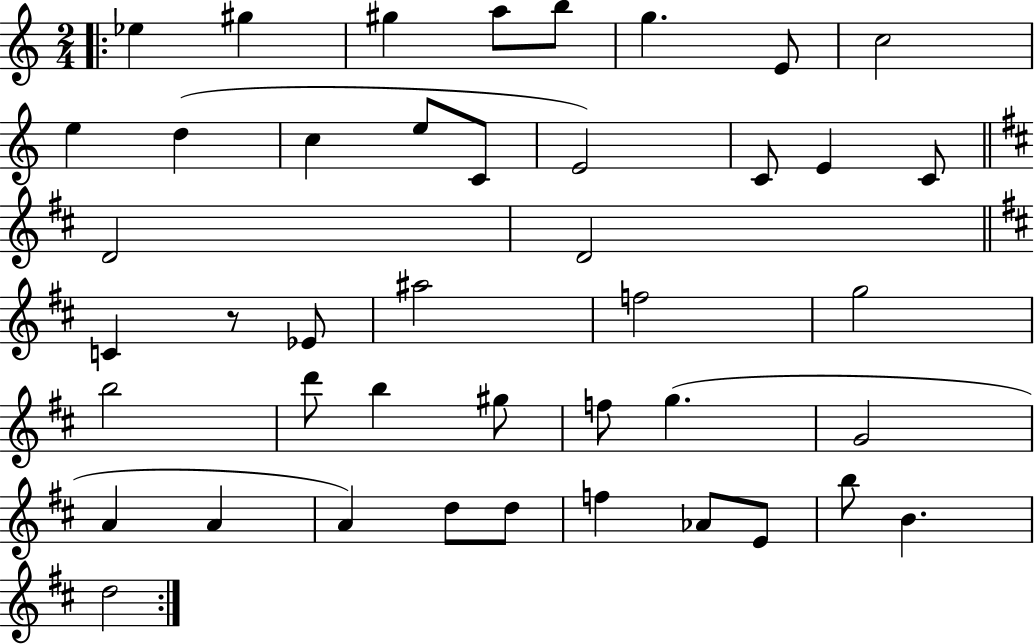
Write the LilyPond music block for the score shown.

{
  \clef treble
  \numericTimeSignature
  \time 2/4
  \key c \major
  \repeat volta 2 { \bar ".|:" ees''4 gis''4 | gis''4 a''8 b''8 | g''4. e'8 | c''2 | \break e''4 d''4( | c''4 e''8 c'8 | e'2) | c'8 e'4 c'8 | \break \bar "||" \break \key b \minor d'2 | d'2 | \bar "||" \break \key d \major c'4 r8 ees'8 | ais''2 | f''2 | g''2 | \break b''2 | d'''8 b''4 gis''8 | f''8 g''4.( | g'2 | \break a'4 a'4 | a'4) d''8 d''8 | f''4 aes'8 e'8 | b''8 b'4. | \break d''2 | }
}